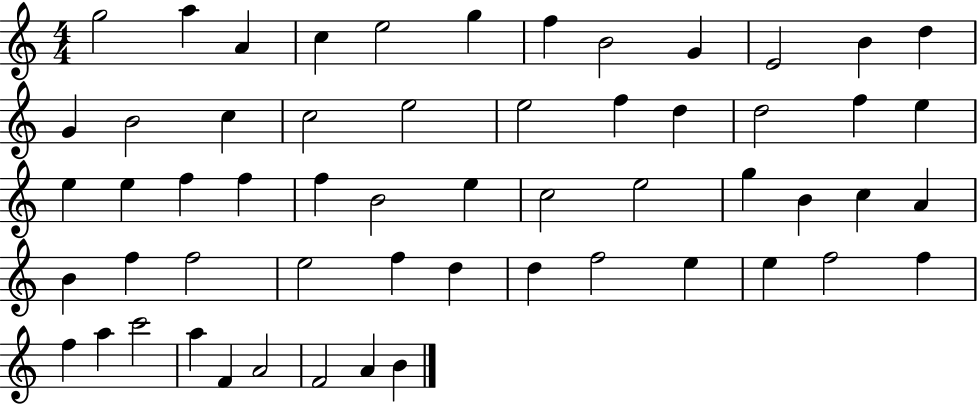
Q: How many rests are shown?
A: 0